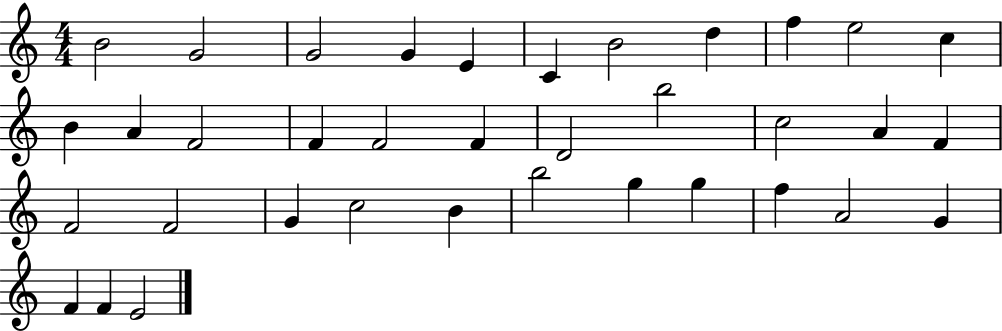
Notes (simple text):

B4/h G4/h G4/h G4/q E4/q C4/q B4/h D5/q F5/q E5/h C5/q B4/q A4/q F4/h F4/q F4/h F4/q D4/h B5/h C5/h A4/q F4/q F4/h F4/h G4/q C5/h B4/q B5/h G5/q G5/q F5/q A4/h G4/q F4/q F4/q E4/h